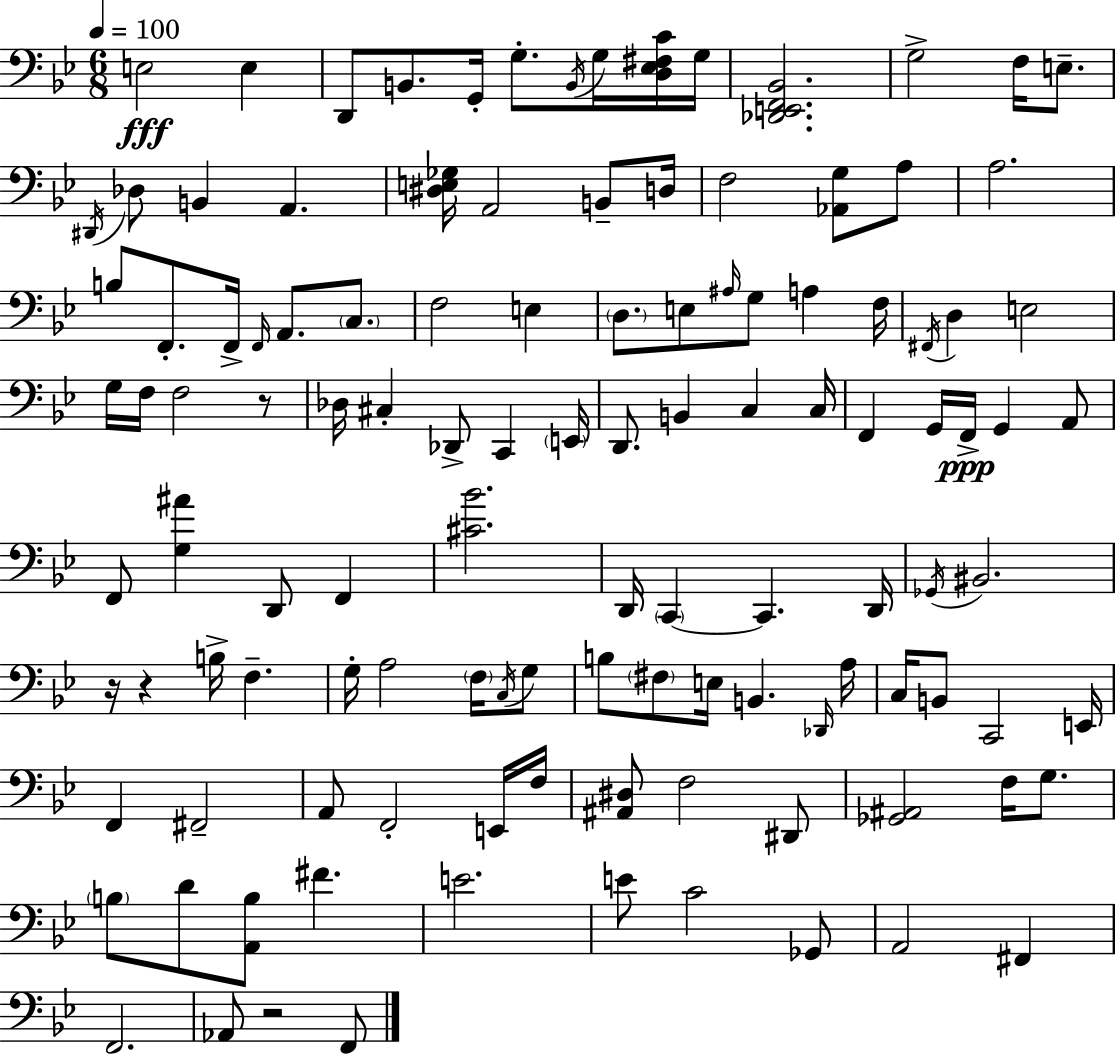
X:1
T:
M:6/8
L:1/8
Q:1/4=100
K:Gm clef=bass
!fff!=E,4 =E,2 | D,, =B,,3/2 .G,,/2 .G,3/2 {/=B,,/2} G,/2 [D,E,^F,C]/2 G,/2 | [_D,,=E,,F,,B,,]6 | !accent!G,4 F,/2 !tenuto!=E,3/2 |
{/^D,,/2} _D, =B,,2 A,,3 | [^D,=E,_G,]/2 A,,4 !tenuto!=B,, =D,/2 | F,4 [_A,,G,] =A, | A,6 |
=B, .F,,3/2 !accent!F,,/2 {F,,/2} A,,3/2 C,3/2 | F,4 =E,2 | D,3/2 =E, {^A,/2} G, =A,2 F,/2 | {/^F,,/2} D,2 =E,4 |
G,/2 F,/2 F,4 z | _D,/2 .^C,2 !accent!_D,, =C,,2 =E,,/2 | D,,3/2 =B,,2 C,2 C,/2 | F,,2 G,,/2 !ppp!!accent!F,,/2 G,,2 A,, |
F,, [G,^A]2 D,, F,,2 | [^CB]6 | D,,/2 C,,2- C,,3 D,,/2 | {/_G,,/2} ^B,,6 |
z/2 z2 !accent!=B,/2 !tenuto!F,3 | .G,/2 A,4 F,/2 {/C,/2} G, | =B, ^F, =E,/2 =B,,3 {_D,,/2} A,/2 | C,/2 =B,, C,,4 =E,,/2 |
F,,2 !tenuto!^F,,4 | A,, .F,,4 =E,,/2 F,/2 | [^A,,^D,] F,4 ^D,, | [_G,,^A,,]4 F,/2 =G,3/2 |
=B, D [A,,=B,] ^F3 | =E6 | =E C4 _G,, | A,,4 ^F,,2 |
F,,6 | _A,, z4 F,, |]